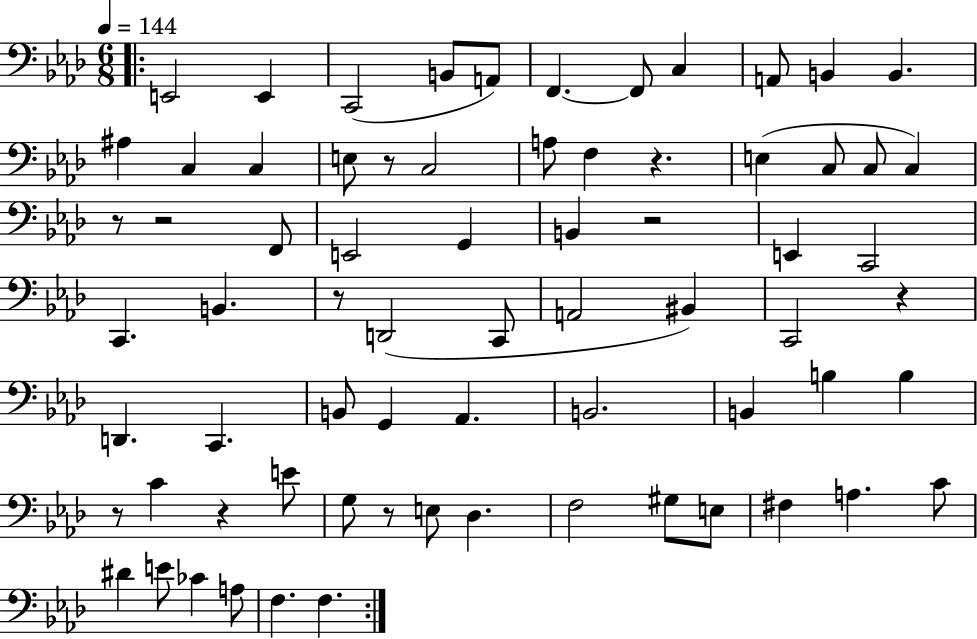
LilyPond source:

{
  \clef bass
  \numericTimeSignature
  \time 6/8
  \key aes \major
  \tempo 4 = 144
  \repeat volta 2 { \bar ".|:" e,2 e,4 | c,2( b,8 a,8) | f,4.~ f,8 c4 | a,8 b,4 b,4. | \break ais4 c4 c4 | e8 r8 c2 | a8 f4 r4. | e4( c8 c8 c4) | \break r8 r2 f,8 | e,2 g,4 | b,4 r2 | e,4 c,2 | \break c,4. b,4. | r8 d,2( c,8 | a,2 bis,4) | c,2 r4 | \break d,4. c,4. | b,8 g,4 aes,4. | b,2. | b,4 b4 b4 | \break r8 c'4 r4 e'8 | g8 r8 e8 des4. | f2 gis8 e8 | fis4 a4. c'8 | \break dis'4 e'8 ces'4 a8 | f4. f4. | }
}